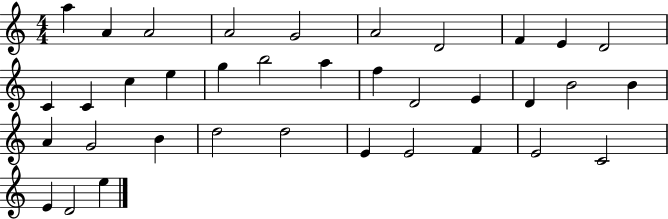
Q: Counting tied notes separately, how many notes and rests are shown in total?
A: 36